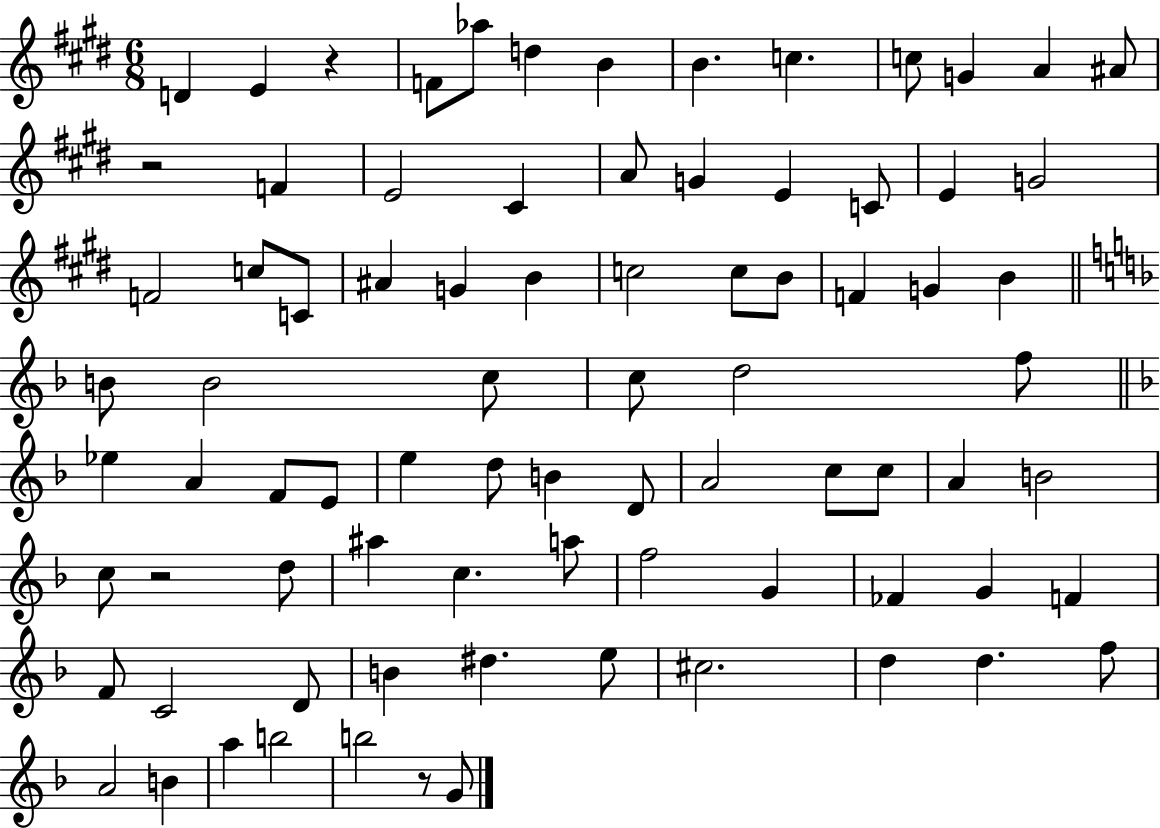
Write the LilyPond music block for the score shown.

{
  \clef treble
  \numericTimeSignature
  \time 6/8
  \key e \major
  d'4 e'4 r4 | f'8 aes''8 d''4 b'4 | b'4. c''4. | c''8 g'4 a'4 ais'8 | \break r2 f'4 | e'2 cis'4 | a'8 g'4 e'4 c'8 | e'4 g'2 | \break f'2 c''8 c'8 | ais'4 g'4 b'4 | c''2 c''8 b'8 | f'4 g'4 b'4 | \break \bar "||" \break \key d \minor b'8 b'2 c''8 | c''8 d''2 f''8 | \bar "||" \break \key f \major ees''4 a'4 f'8 e'8 | e''4 d''8 b'4 d'8 | a'2 c''8 c''8 | a'4 b'2 | \break c''8 r2 d''8 | ais''4 c''4. a''8 | f''2 g'4 | fes'4 g'4 f'4 | \break f'8 c'2 d'8 | b'4 dis''4. e''8 | cis''2. | d''4 d''4. f''8 | \break a'2 b'4 | a''4 b''2 | b''2 r8 g'8 | \bar "|."
}